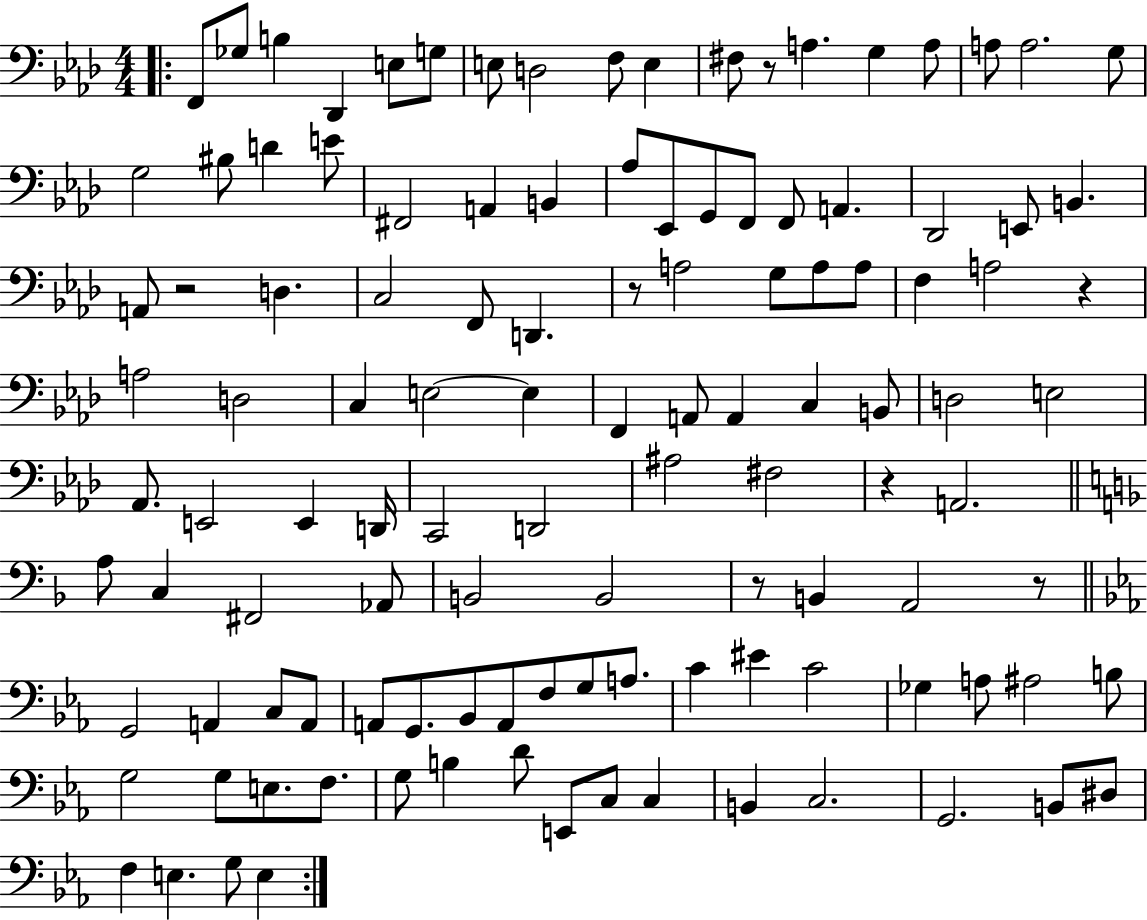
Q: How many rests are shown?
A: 7